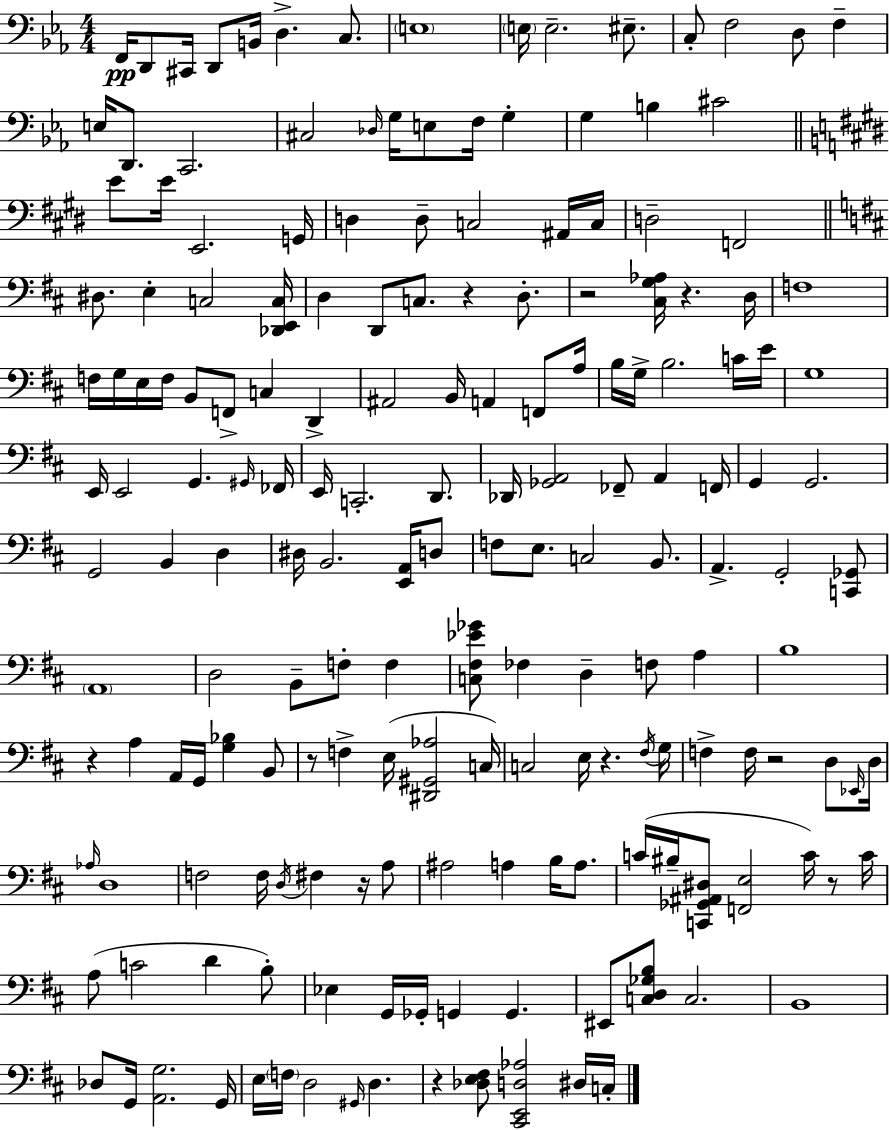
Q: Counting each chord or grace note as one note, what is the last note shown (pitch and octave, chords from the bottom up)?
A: C3